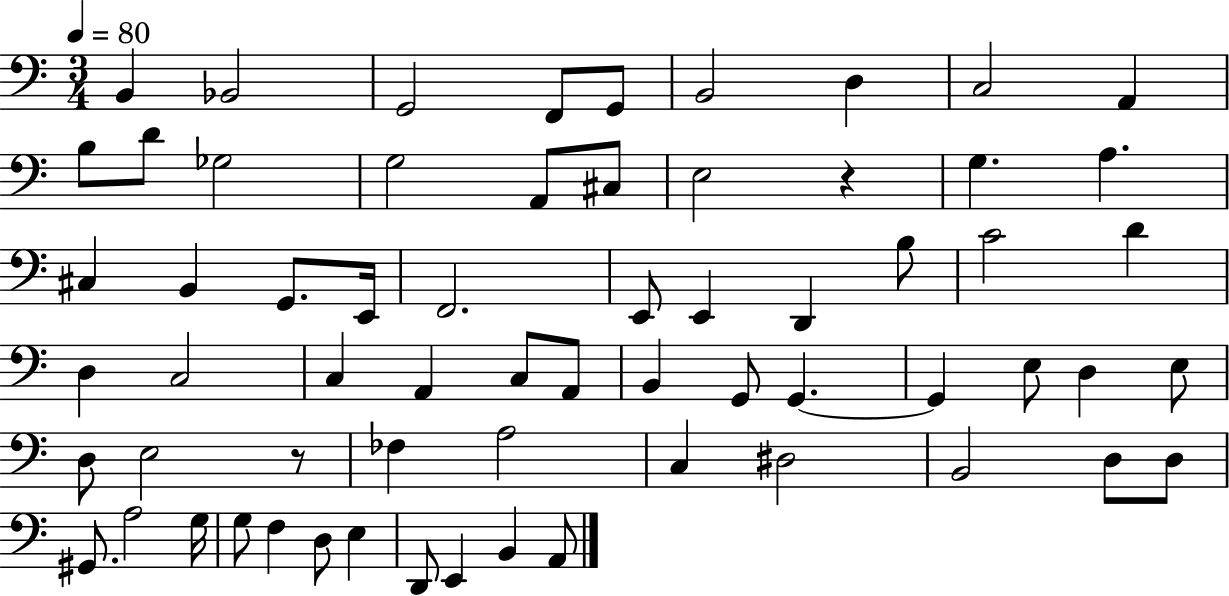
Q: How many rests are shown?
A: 2